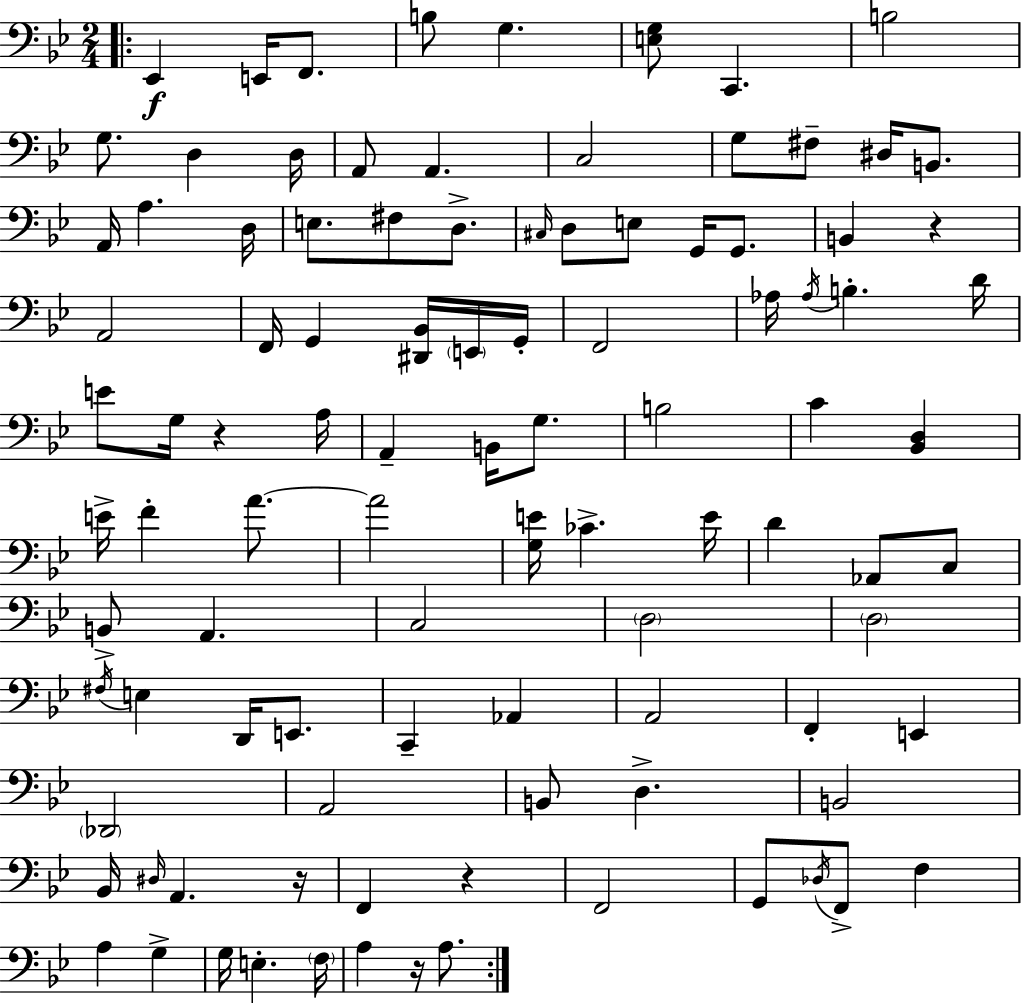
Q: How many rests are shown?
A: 5